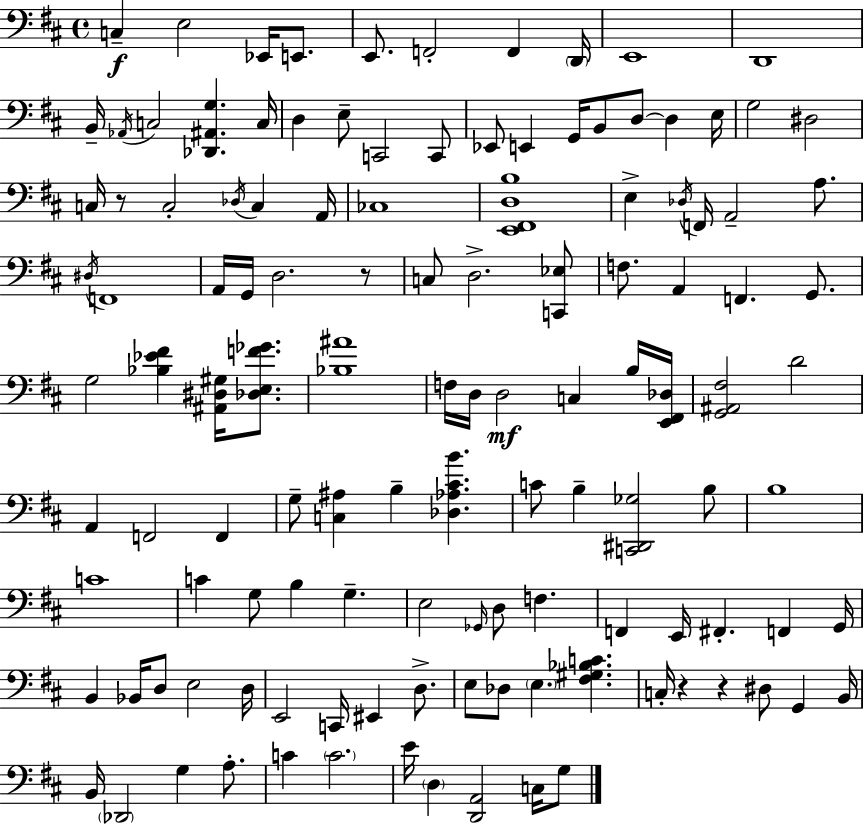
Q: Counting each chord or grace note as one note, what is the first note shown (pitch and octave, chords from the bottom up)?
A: C3